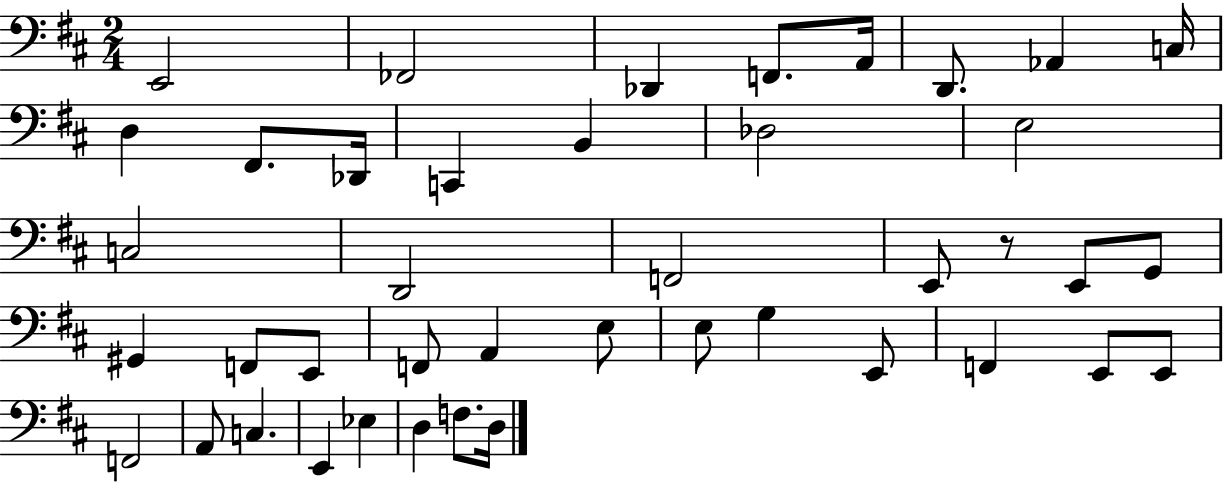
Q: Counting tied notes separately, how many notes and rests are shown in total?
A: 42